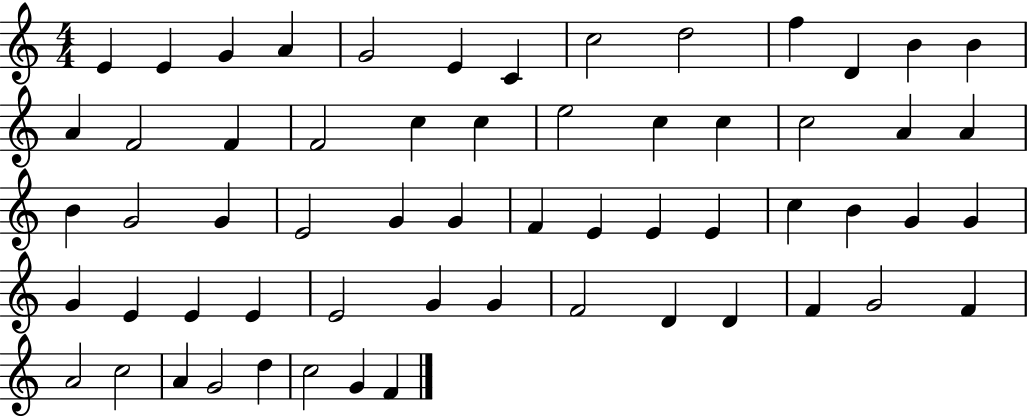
E4/q E4/q G4/q A4/q G4/h E4/q C4/q C5/h D5/h F5/q D4/q B4/q B4/q A4/q F4/h F4/q F4/h C5/q C5/q E5/h C5/q C5/q C5/h A4/q A4/q B4/q G4/h G4/q E4/h G4/q G4/q F4/q E4/q E4/q E4/q C5/q B4/q G4/q G4/q G4/q E4/q E4/q E4/q E4/h G4/q G4/q F4/h D4/q D4/q F4/q G4/h F4/q A4/h C5/h A4/q G4/h D5/q C5/h G4/q F4/q